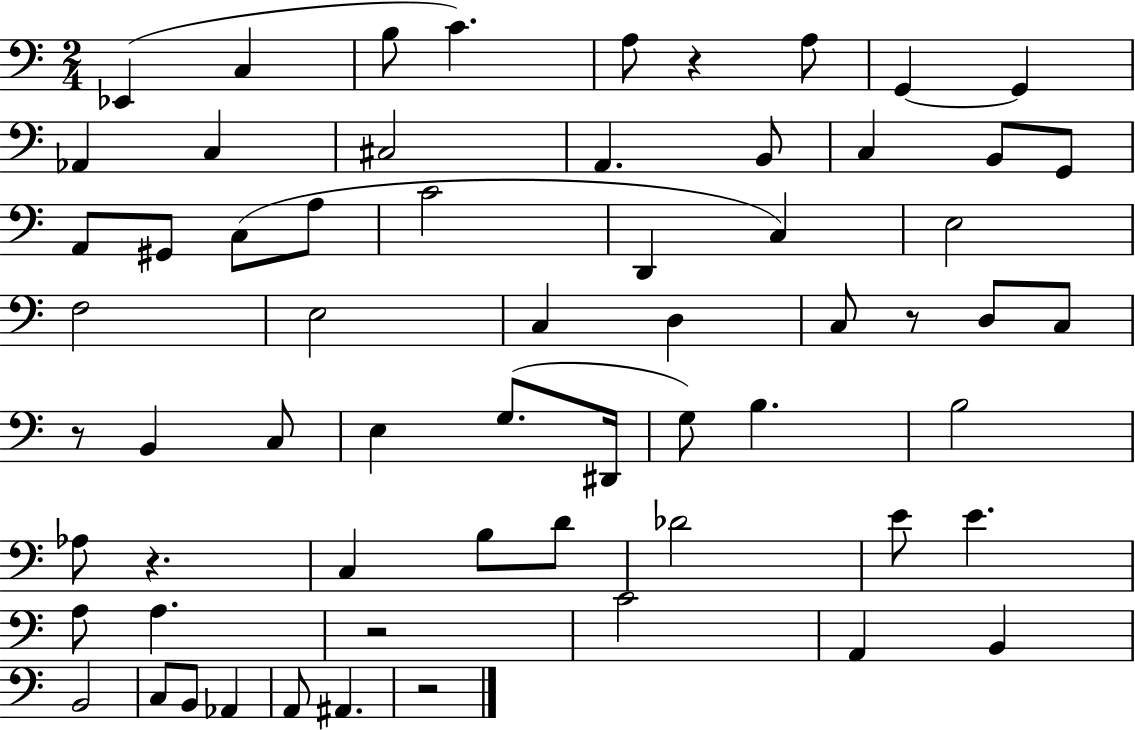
Eb2/q C3/q B3/e C4/q. A3/e R/q A3/e G2/q G2/q Ab2/q C3/q C#3/h A2/q. B2/e C3/q B2/e G2/e A2/e G#2/e C3/e A3/e C4/h D2/q C3/q E3/h F3/h E3/h C3/q D3/q C3/e R/e D3/e C3/e R/e B2/q C3/e E3/q G3/e. D#2/s G3/e B3/q. B3/h Ab3/e R/q. C3/q B3/e D4/e Db4/h E4/e E4/q. A3/e A3/q. R/h C4/h A2/q B2/q B2/h C3/e B2/e Ab2/q A2/e A#2/q. R/h